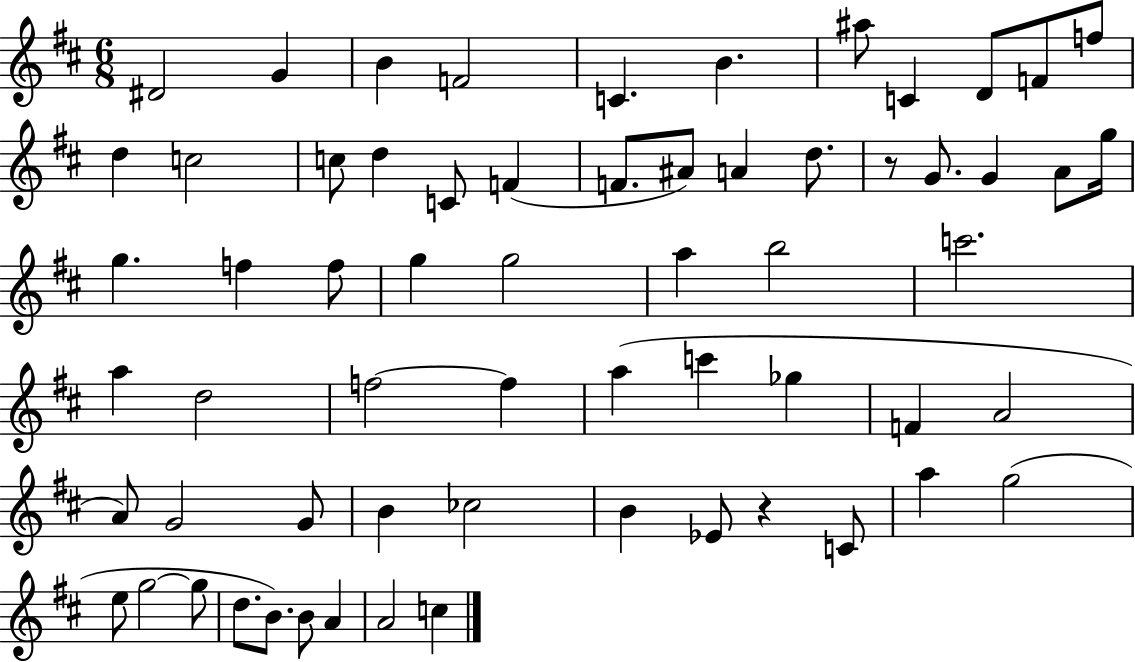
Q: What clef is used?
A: treble